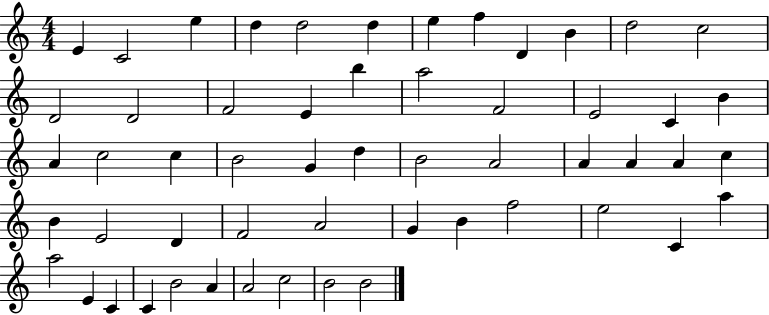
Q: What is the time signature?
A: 4/4